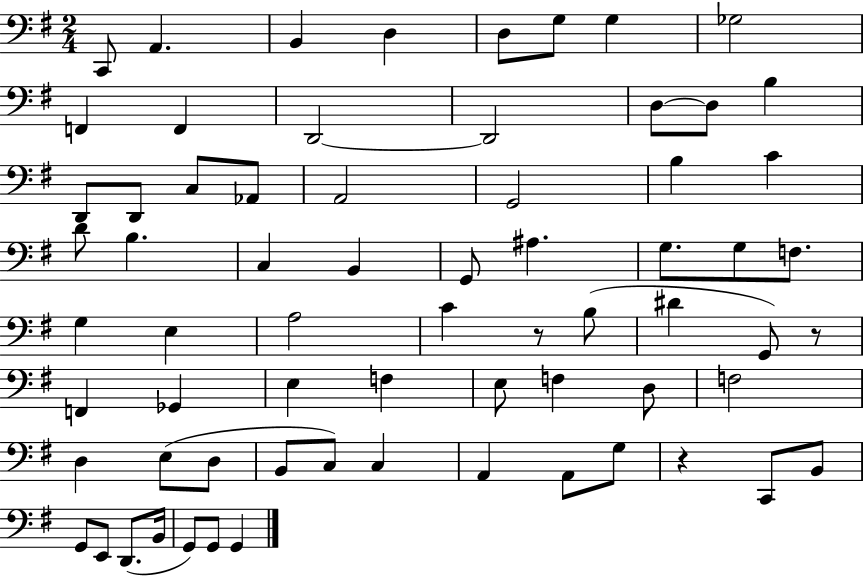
C2/e A2/q. B2/q D3/q D3/e G3/e G3/q Gb3/h F2/q F2/q D2/h D2/h D3/e D3/e B3/q D2/e D2/e C3/e Ab2/e A2/h G2/h B3/q C4/q D4/e B3/q. C3/q B2/q G2/e A#3/q. G3/e. G3/e F3/e. G3/q E3/q A3/h C4/q R/e B3/e D#4/q G2/e R/e F2/q Gb2/q E3/q F3/q E3/e F3/q D3/e F3/h D3/q E3/e D3/e B2/e C3/e C3/q A2/q A2/e G3/e R/q C2/e B2/e G2/e E2/e D2/e. B2/s G2/e G2/e G2/q